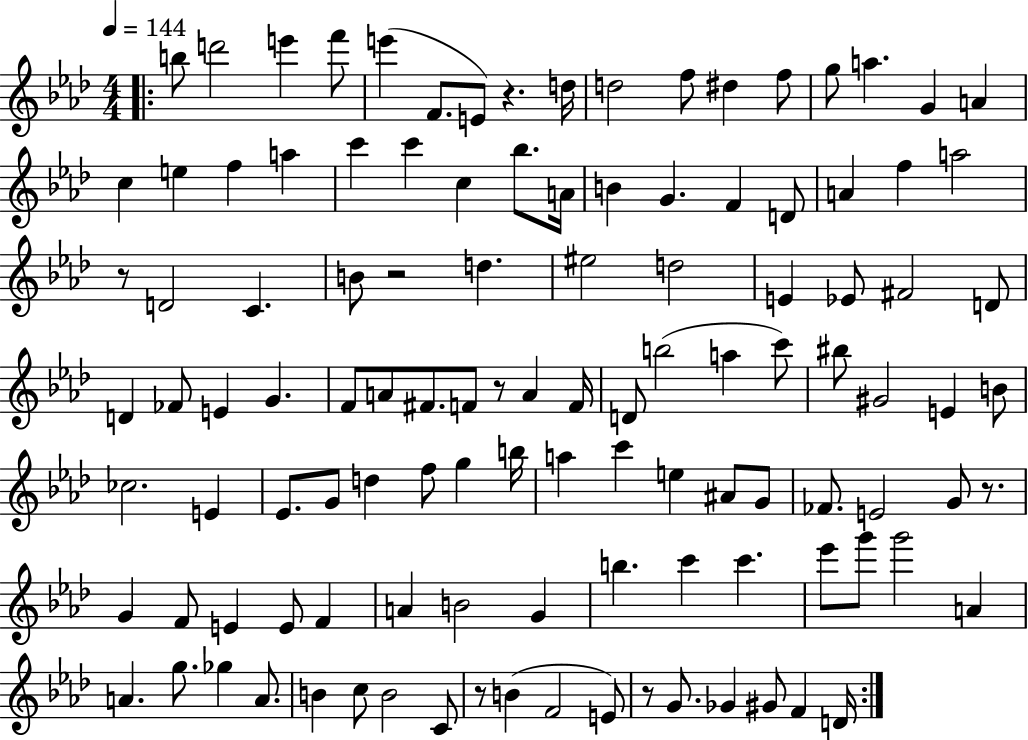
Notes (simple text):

B5/e D6/h E6/q F6/e E6/q F4/e. E4/e R/q. D5/s D5/h F5/e D#5/q F5/e G5/e A5/q. G4/q A4/q C5/q E5/q F5/q A5/q C6/q C6/q C5/q Bb5/e. A4/s B4/q G4/q. F4/q D4/e A4/q F5/q A5/h R/e D4/h C4/q. B4/e R/h D5/q. E#5/h D5/h E4/q Eb4/e F#4/h D4/e D4/q Fb4/e E4/q G4/q. F4/e A4/e F#4/e. F4/e R/e A4/q F4/s D4/e B5/h A5/q C6/e B#5/e G#4/h E4/q B4/e Cb5/h. E4/q Eb4/e. G4/e D5/q F5/e G5/q B5/s A5/q C6/q E5/q A#4/e G4/e Fb4/e. E4/h G4/e R/e. G4/q F4/e E4/q E4/e F4/q A4/q B4/h G4/q B5/q. C6/q C6/q. Eb6/e G6/e G6/h A4/q A4/q. G5/e. Gb5/q A4/e. B4/q C5/e B4/h C4/e R/e B4/q F4/h E4/e R/e G4/e. Gb4/q G#4/e F4/q D4/s